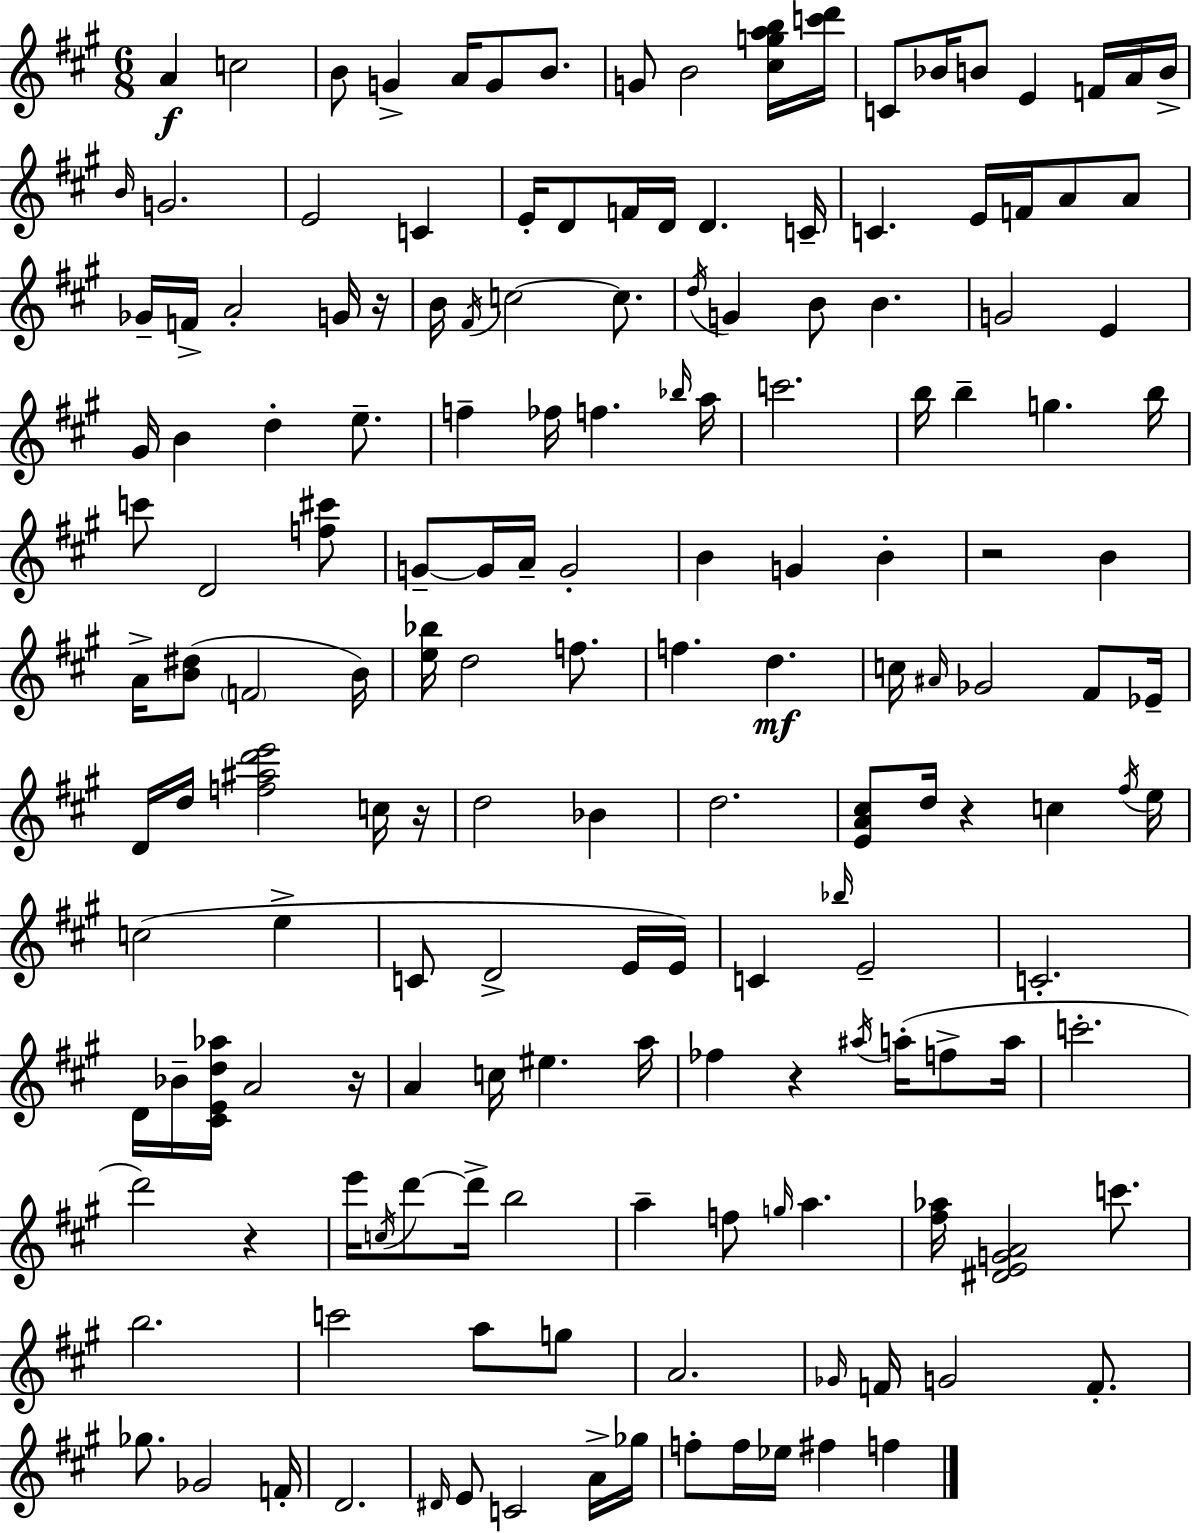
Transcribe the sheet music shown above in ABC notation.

X:1
T:
M:6/8
L:1/8
K:A
!f!A2 =c4 | B !accent!=G2 A/2 =G B3/2 | =G B4 [c=gab]/2 [=c'd']/2 | =C _B/2 =B E2 =F/2 A/2 !accent!=B/2 |
{B/2} =G6 | E4 =C2 | .E/2 D =F/2 D/2 D3 !tenuto!=C/2 | =C3 E/2 =F/2 A A |
!tenuto!_G/2 !accent!=F/2 .A4 =G/2 z/2 | B/2 {/F/2} =c4- =c3/2 | {/d/2} =G2 B B3 | =G4 E2 |
G/2 B2 .d2 !tenuto!e3/2 | !tenuto!=f2 _f/2 =f3 {_b/2} a/2 | =c'6 | b/2 !tenuto!b2 =g3 b/2 |
=c' D4 [=f^c'] | !tenuto!=G- =G/2 !tenuto!A/2 .=G4 | B2 =G2 .B2 | z4 B2 |
!accent!A/2 ([B^d] =F4 B/2) | [e_b]/2 d4 =f3/2 | =f3 !mf!d3 | =c/2 {^A/2} _G4 F !tenuto!_E/2 |
D/2 d/2 [=f^ad'e']4 =c/2 z/2 | d4 _B2 | d6 | [EAc] d/2 z2 =c2 {/f/2} e/2 |
(=c4 !accent!e2 | =C !accent!D4 E/2 E/2) | =C2 {_b/2} !tenuto!E4 | .=C6 |
D/2 !tenuto!_B/2 [CEd_a]/2 =A4 z/2 | A2 =c/2 ^e3 a/2 | _f2 z2 {/^a/2} (.=a/2 !accent!=f =a/2 | .=c'6 |
d'4) z2 | e'/2 {/=c/2} d'- !accent!d'/2 b4 | !tenuto!a2 =f {=g/2} a3 | [f_a]/2 [^DE=G=A]4 =c'3/2 |
b6 | =c'4 a =g | A6 | {_G/2} =F/2 =G4 .=F3/2 |
_g3/2 _G4 .=F/2 | D6 | {^D/2} E =C4 !accent!A/2 _g/2 | .=f =f/2 _e/2 ^f2 =f2 |]